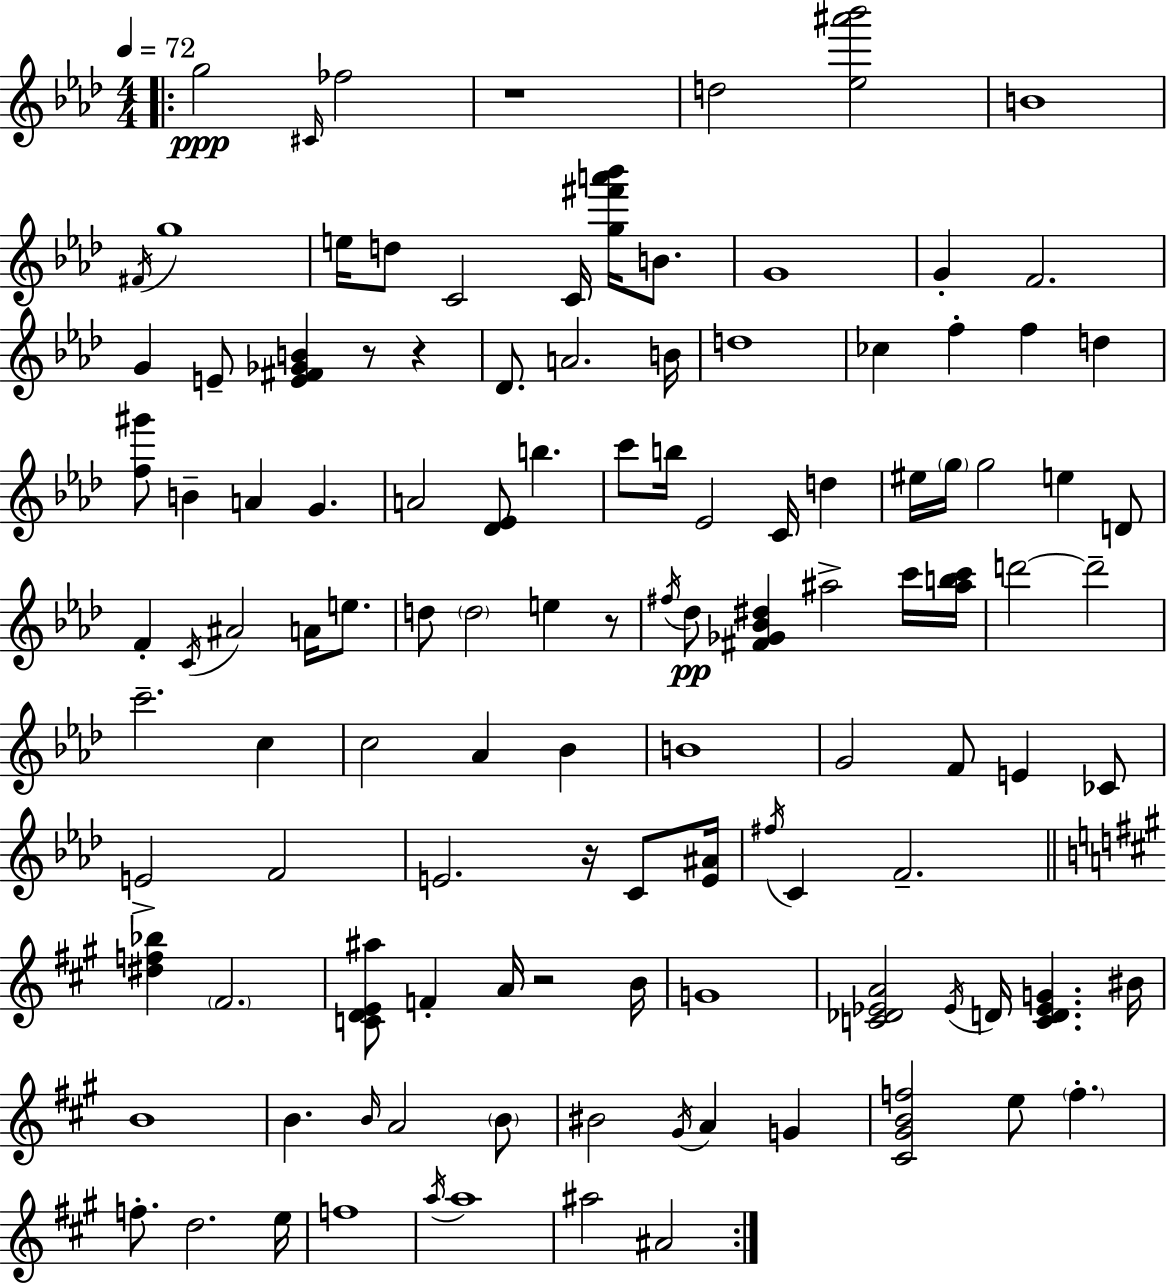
{
  \clef treble
  \numericTimeSignature
  \time 4/4
  \key f \minor
  \tempo 4 = 72
  \repeat volta 2 { \bar ".|:" g''2\ppp \grace { cis'16 } fes''2 | r1 | d''2 <ees'' ais''' bes'''>2 | b'1 | \break \acciaccatura { fis'16 } g''1 | e''16 d''8 c'2 c'16 <g'' fis''' a''' bes'''>16 b'8. | g'1 | g'4-. f'2. | \break g'4 e'8-- <e' fis' ges' b'>4 r8 r4 | des'8. a'2. b'16 | d''1 | ces''4 f''4-. f''4 d''4 | \break <f'' gis'''>8 b'4-- a'4 g'4. | a'2 <des' ees'>8 b''4. | c'''8 b''16 ees'2 c'16 d''4 | eis''16 \parenthesize g''16 g''2 e''4 d'8 | \break f'4-. \acciaccatura { c'16 } ais'2 a'16 e''8. | d''8 \parenthesize d''2 e''4 r8 | \acciaccatura { fis''16 } des''8\pp <fis' ges' bes' dis''>4 ais''2-> c'''16 <ais'' b'' c'''>16 | d'''2~ d'''2-- | \break c'''2.-- c''4 | c''2 aes'4 bes'4 | b'1 | g'2 f'8 e'4 ces'8 | \break e'2-> f'2 | e'2. r16 c'8 <e' ais'>16 | \acciaccatura { fis''16 } c'4 f'2.-- | \bar "||" \break \key a \major <dis'' f'' bes''>4 \parenthesize fis'2. | <c' d' e' ais''>8 f'4-. a'16 r2 b'16 | g'1 | <c' des' ees' a'>2 \acciaccatura { ees'16 } d'16 <c' d' ees' g'>4. bis'16 | \break b'1 | b'4. \grace { b'16 } a'2 \parenthesize b'8 | bis'2 \acciaccatura { gis'16 } a'4 g'4 | <cis' gis' b' f''>2 e''8 \parenthesize f''4.-. | \break f''8.-. d''2. e''16 | f''1 | \acciaccatura { a''16 } a''1 | ais''2 ais'2 | \break }
}